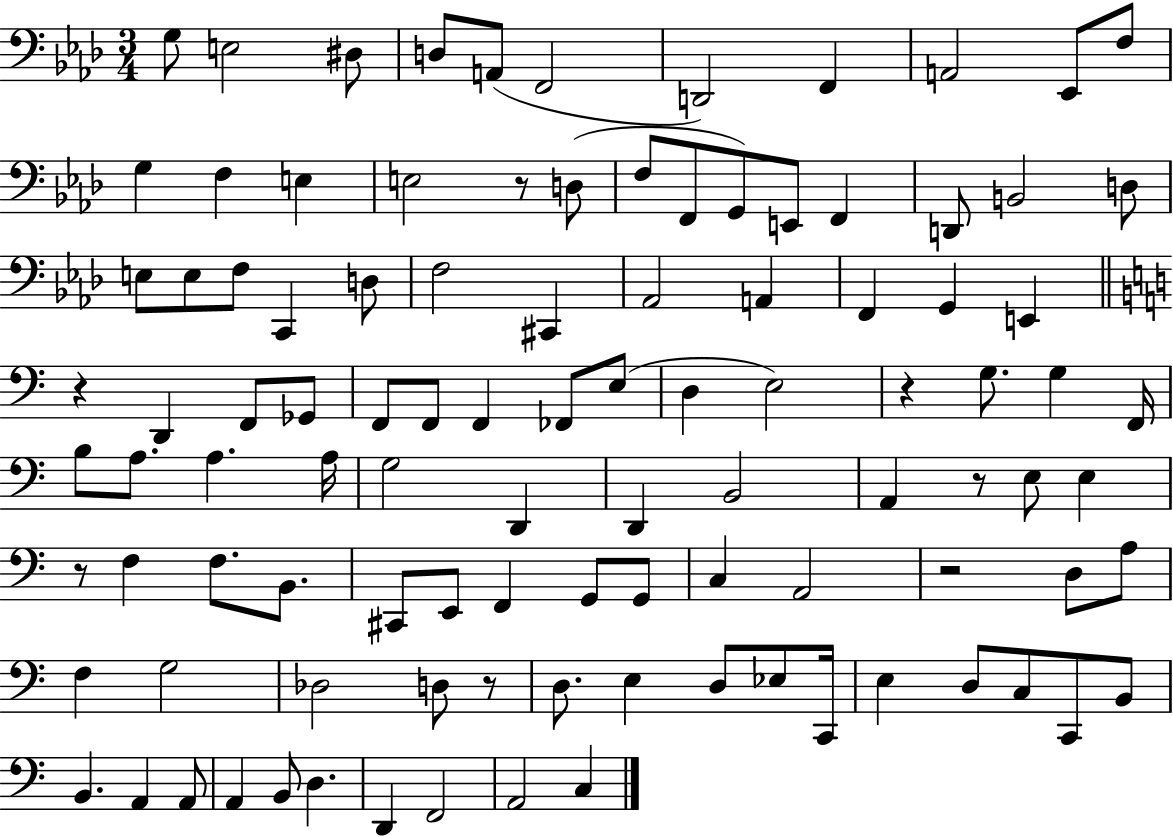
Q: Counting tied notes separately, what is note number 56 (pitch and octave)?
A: D2